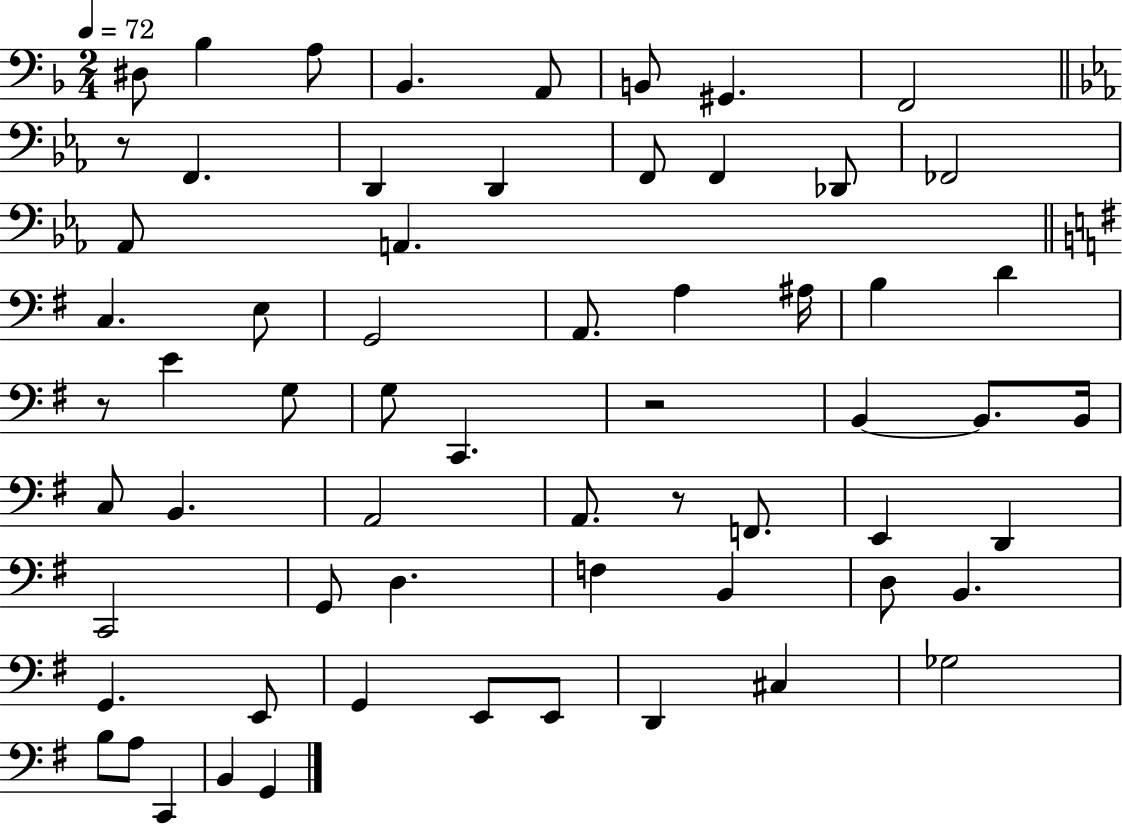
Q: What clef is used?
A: bass